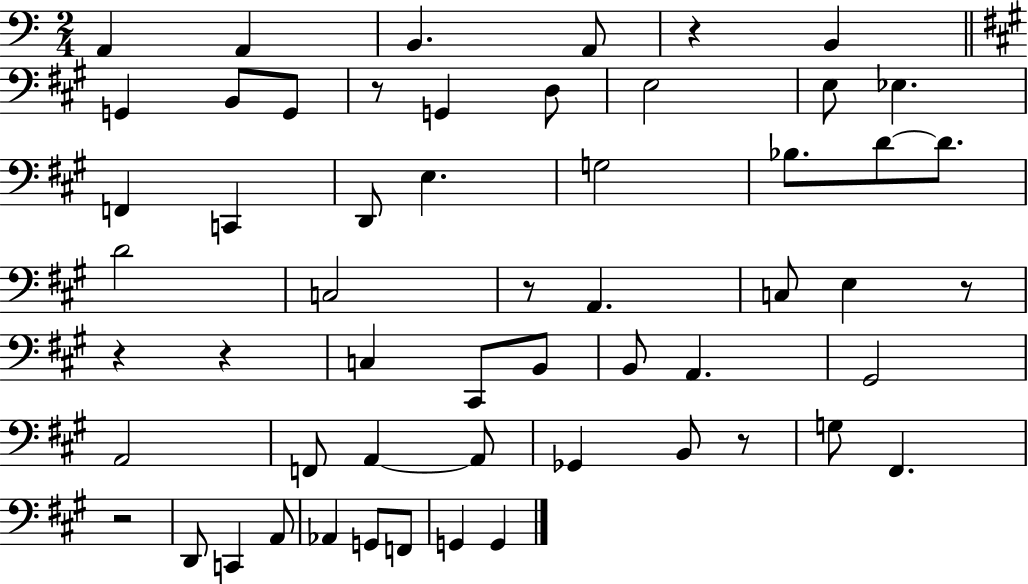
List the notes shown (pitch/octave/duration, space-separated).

A2/q A2/q B2/q. A2/e R/q B2/q G2/q B2/e G2/e R/e G2/q D3/e E3/h E3/e Eb3/q. F2/q C2/q D2/e E3/q. G3/h Bb3/e. D4/e D4/e. D4/h C3/h R/e A2/q. C3/e E3/q R/e R/q R/q C3/q C#2/e B2/e B2/e A2/q. G#2/h A2/h F2/e A2/q A2/e Gb2/q B2/e R/e G3/e F#2/q. R/h D2/e C2/q A2/e Ab2/q G2/e F2/e G2/q G2/q